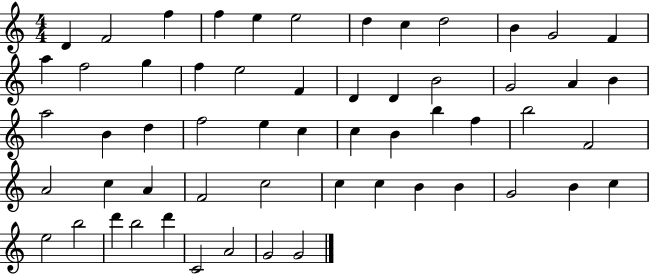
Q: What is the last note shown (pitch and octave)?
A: G4